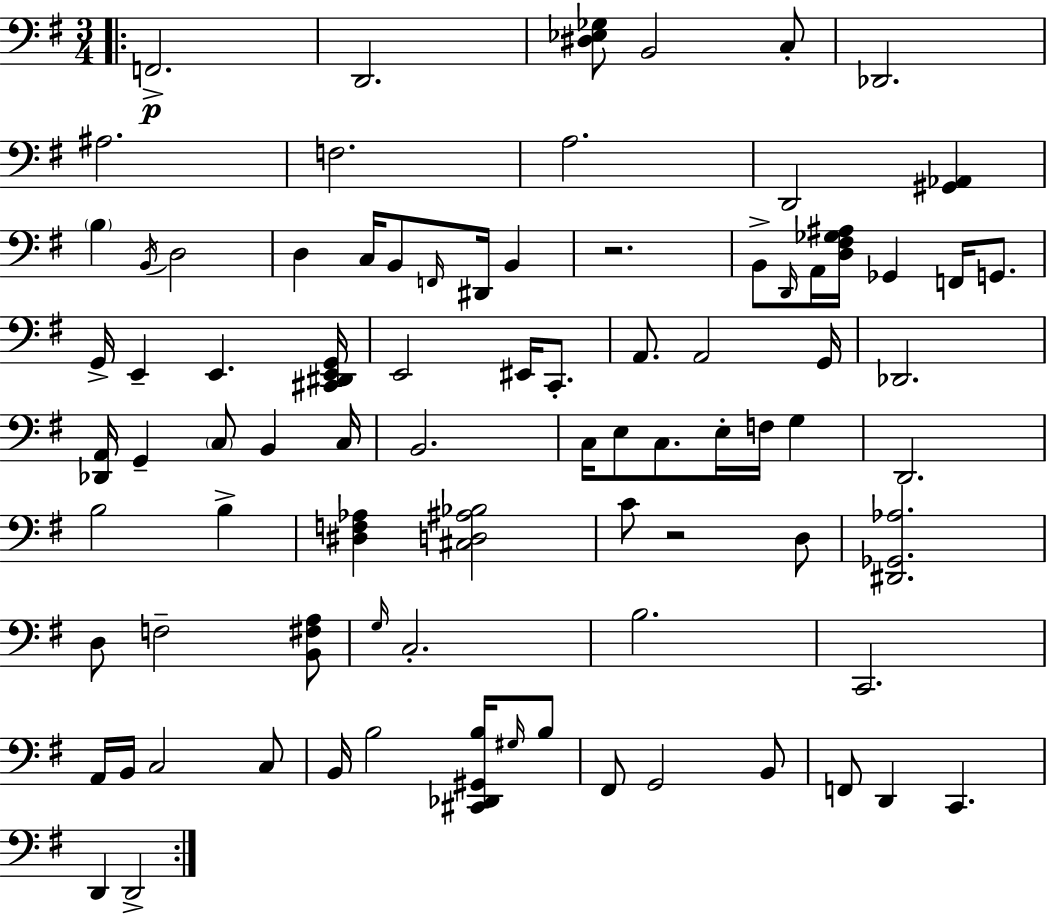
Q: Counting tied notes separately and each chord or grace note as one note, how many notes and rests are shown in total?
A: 84